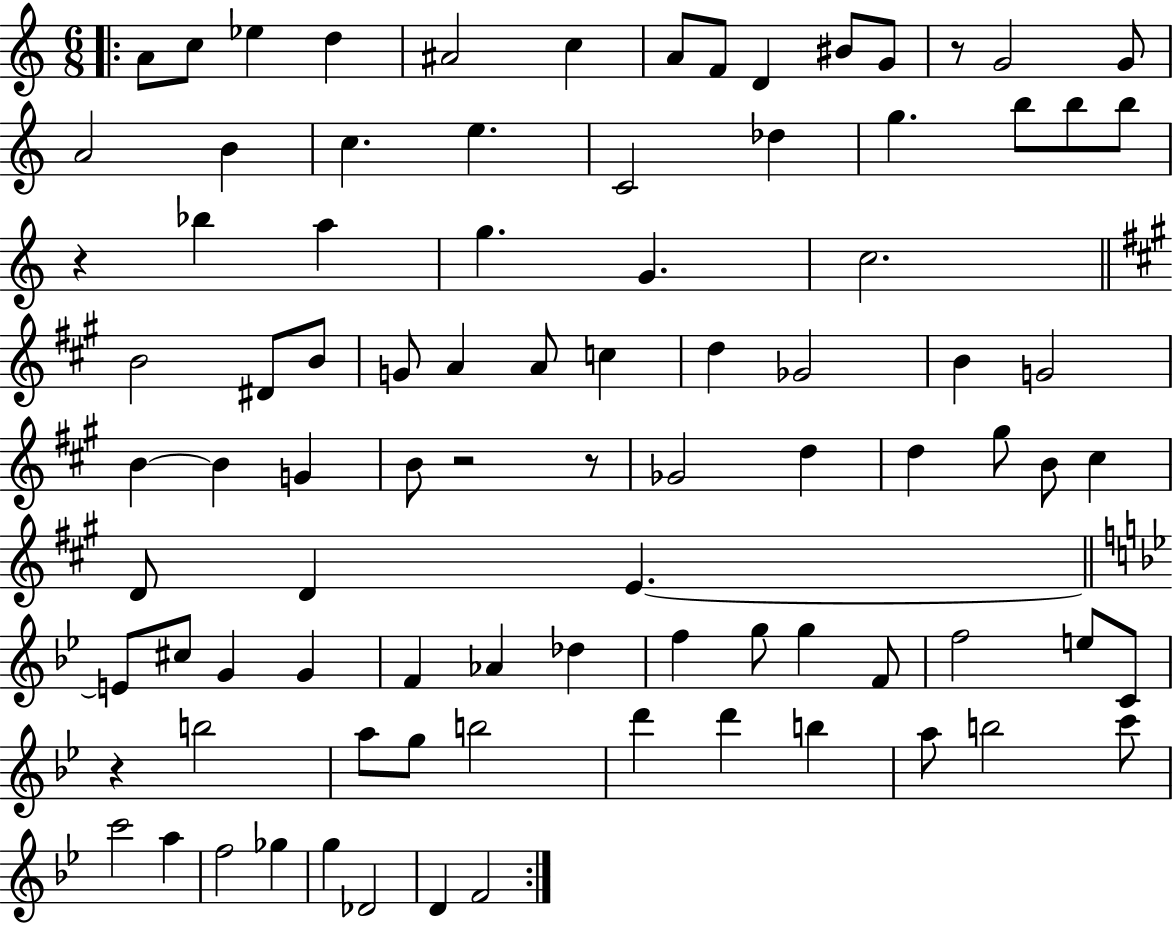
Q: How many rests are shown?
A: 5